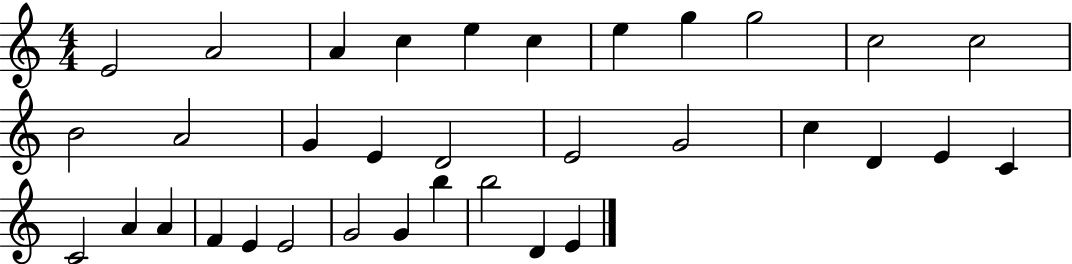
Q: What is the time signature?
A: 4/4